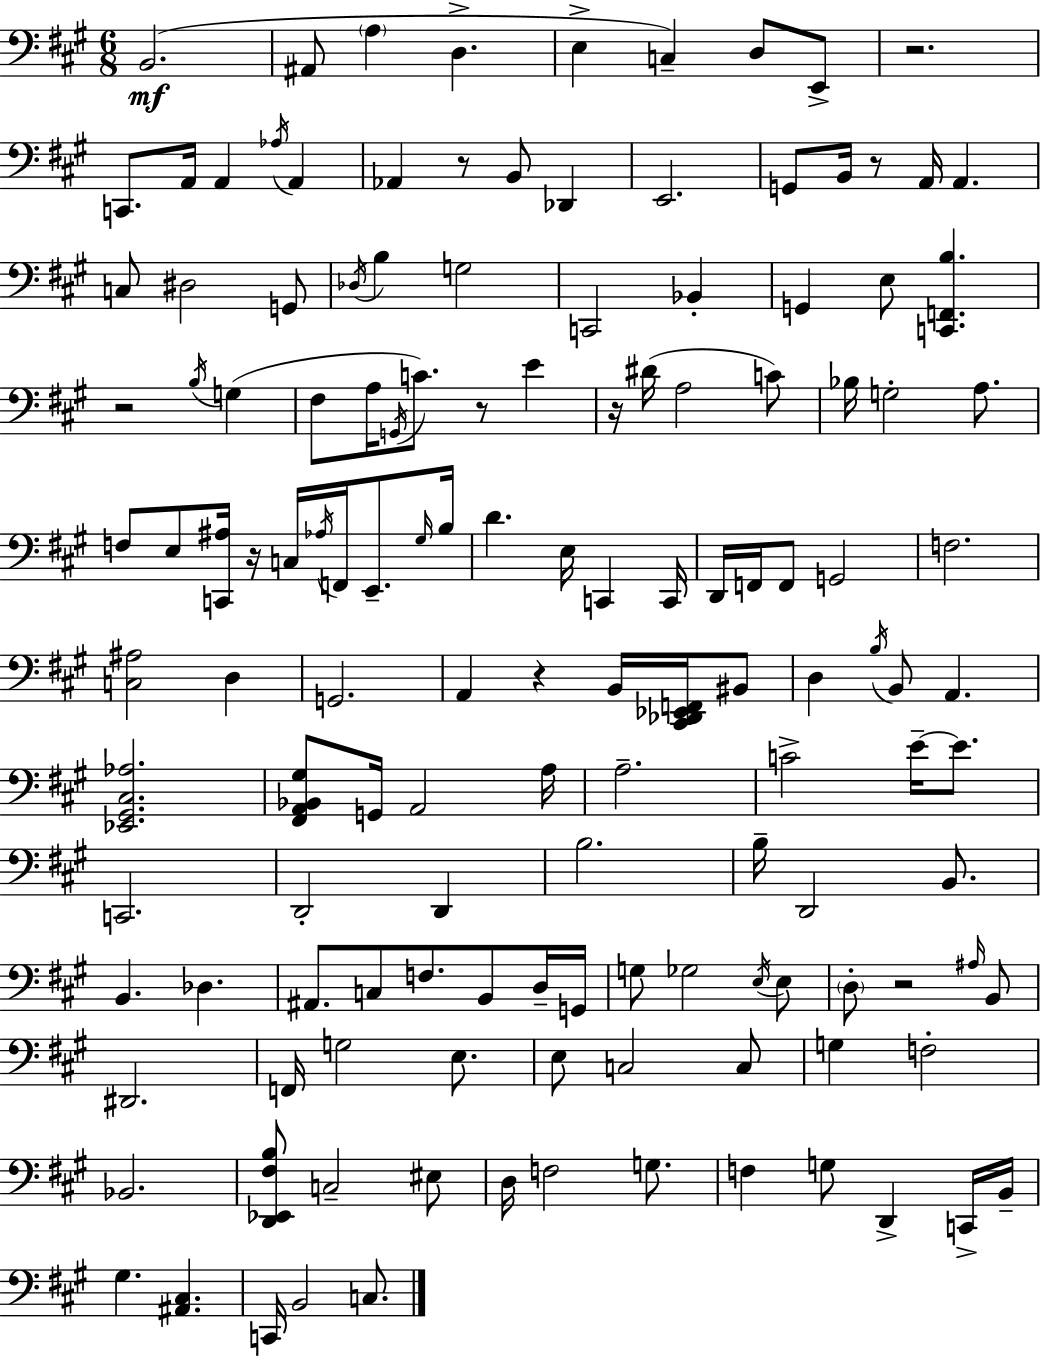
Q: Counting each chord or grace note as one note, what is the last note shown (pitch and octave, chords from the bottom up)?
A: C3